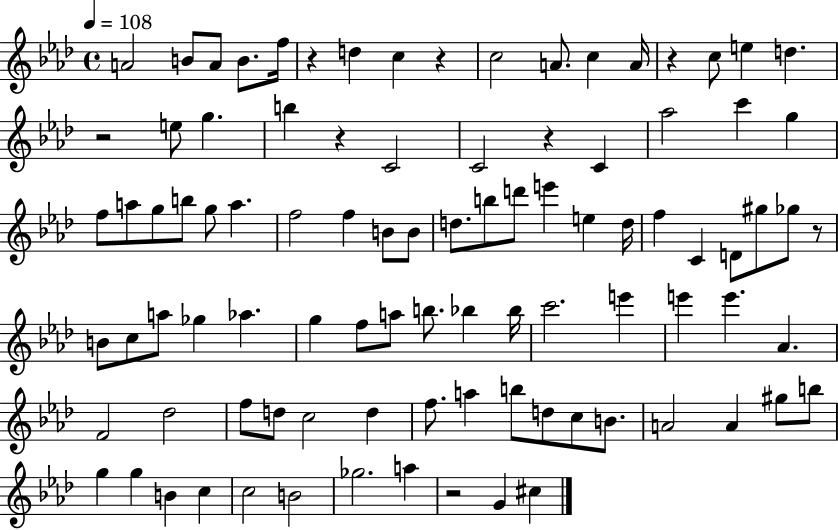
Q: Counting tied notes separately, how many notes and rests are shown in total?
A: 94